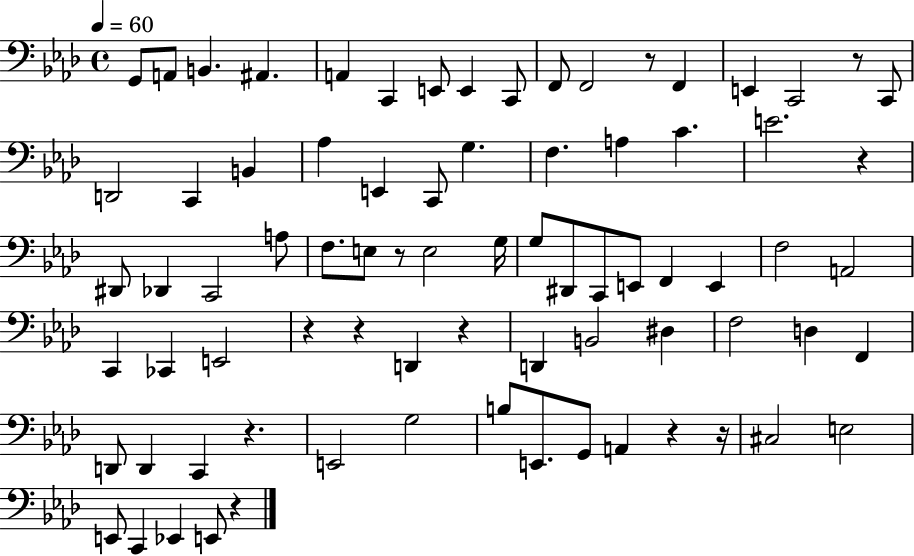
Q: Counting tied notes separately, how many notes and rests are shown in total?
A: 78